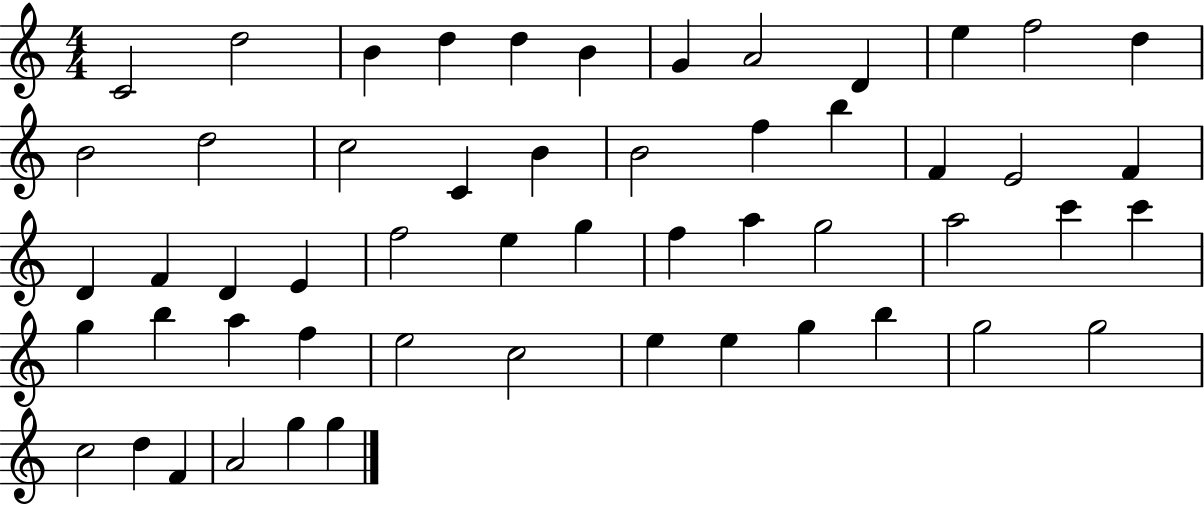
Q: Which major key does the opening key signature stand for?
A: C major